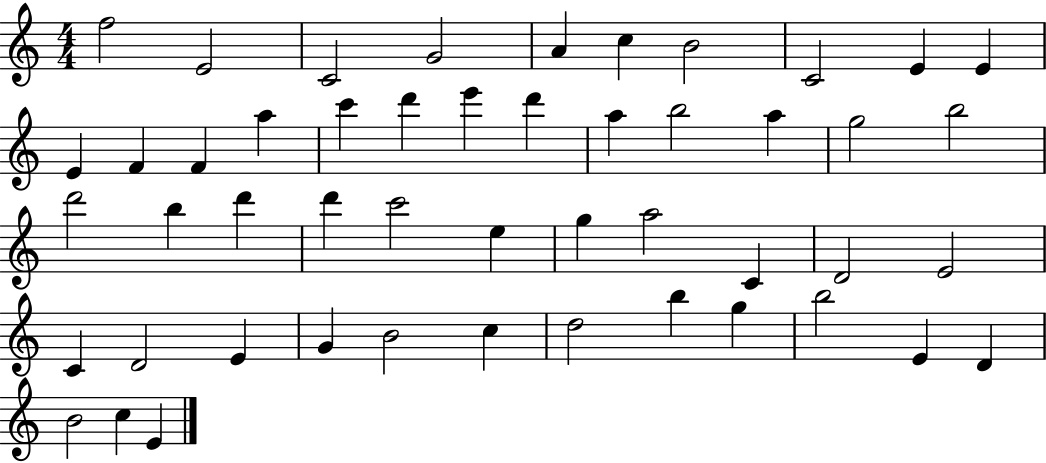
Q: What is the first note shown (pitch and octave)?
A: F5